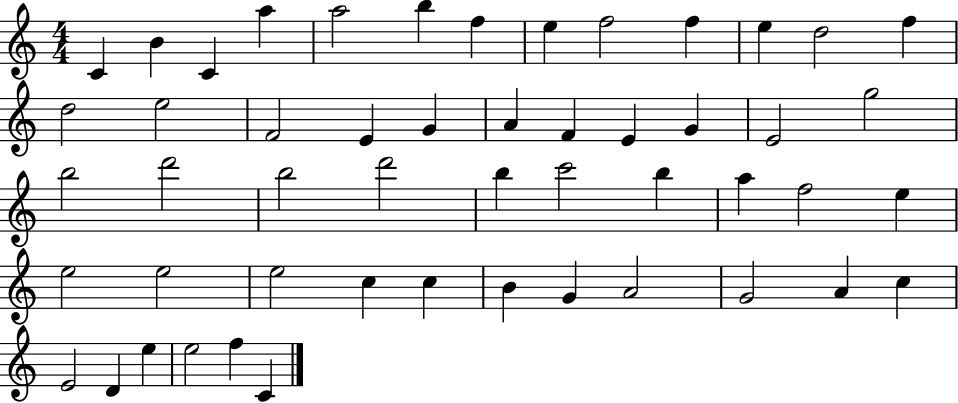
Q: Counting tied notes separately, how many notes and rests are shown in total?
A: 51